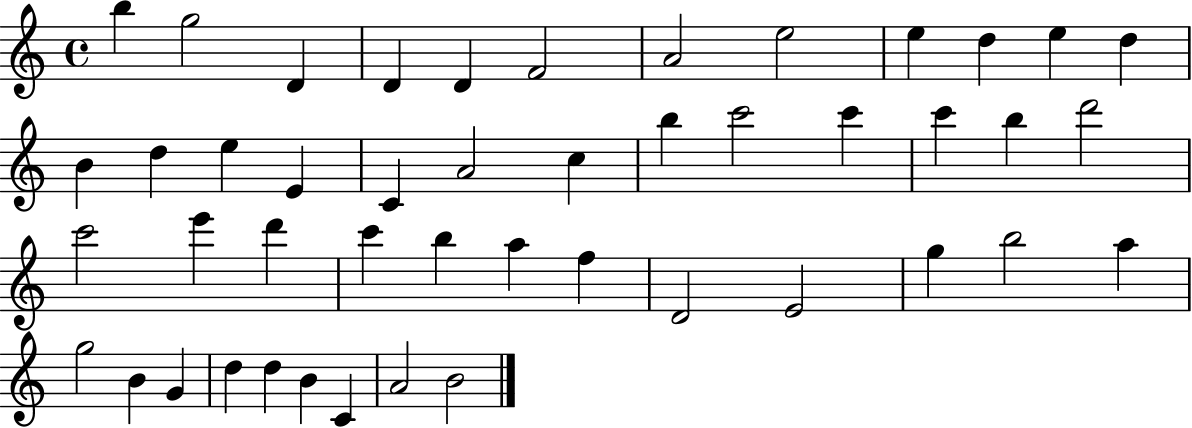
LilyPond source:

{
  \clef treble
  \time 4/4
  \defaultTimeSignature
  \key c \major
  b''4 g''2 d'4 | d'4 d'4 f'2 | a'2 e''2 | e''4 d''4 e''4 d''4 | \break b'4 d''4 e''4 e'4 | c'4 a'2 c''4 | b''4 c'''2 c'''4 | c'''4 b''4 d'''2 | \break c'''2 e'''4 d'''4 | c'''4 b''4 a''4 f''4 | d'2 e'2 | g''4 b''2 a''4 | \break g''2 b'4 g'4 | d''4 d''4 b'4 c'4 | a'2 b'2 | \bar "|."
}